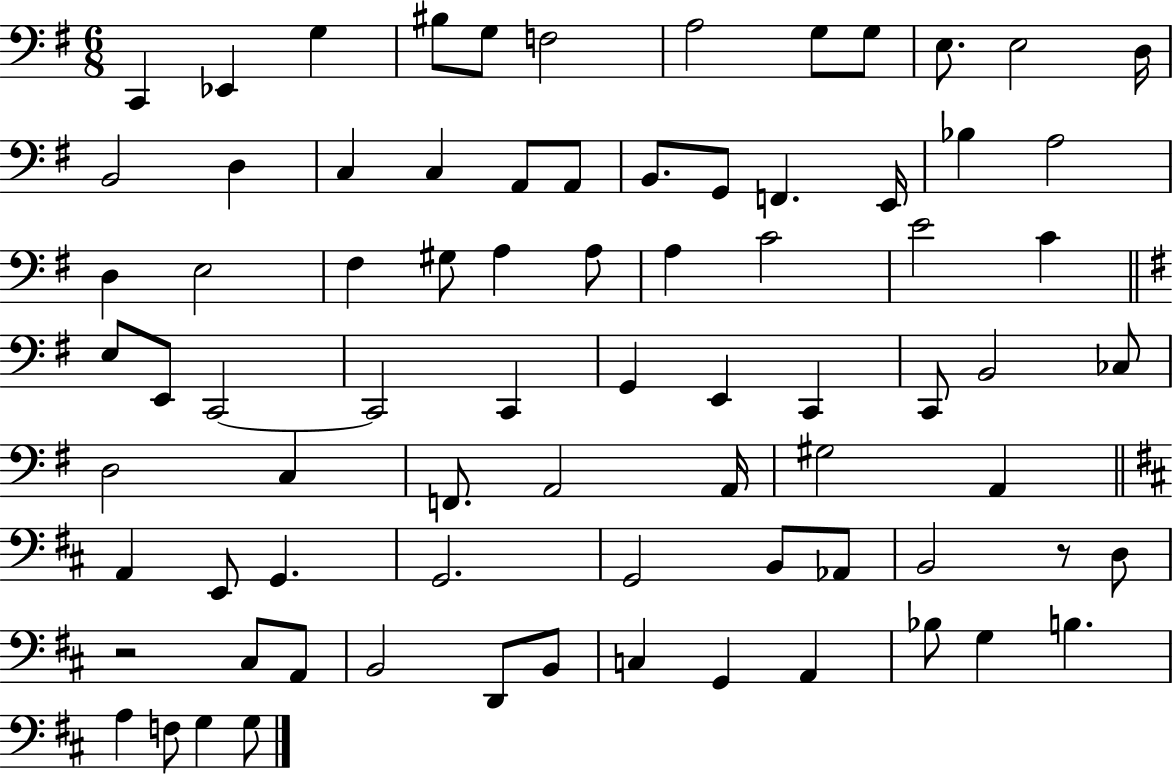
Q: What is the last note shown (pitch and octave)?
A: G3